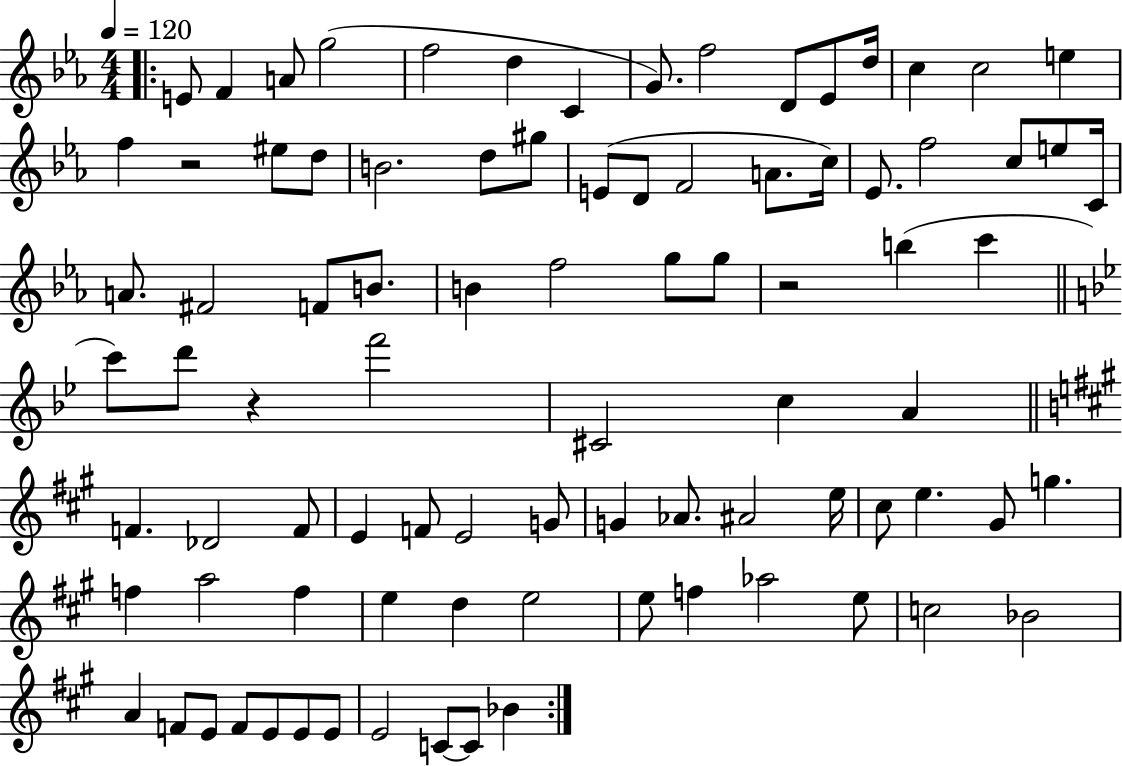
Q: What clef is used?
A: treble